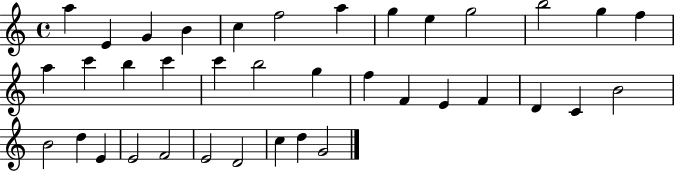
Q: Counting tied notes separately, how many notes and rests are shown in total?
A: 37